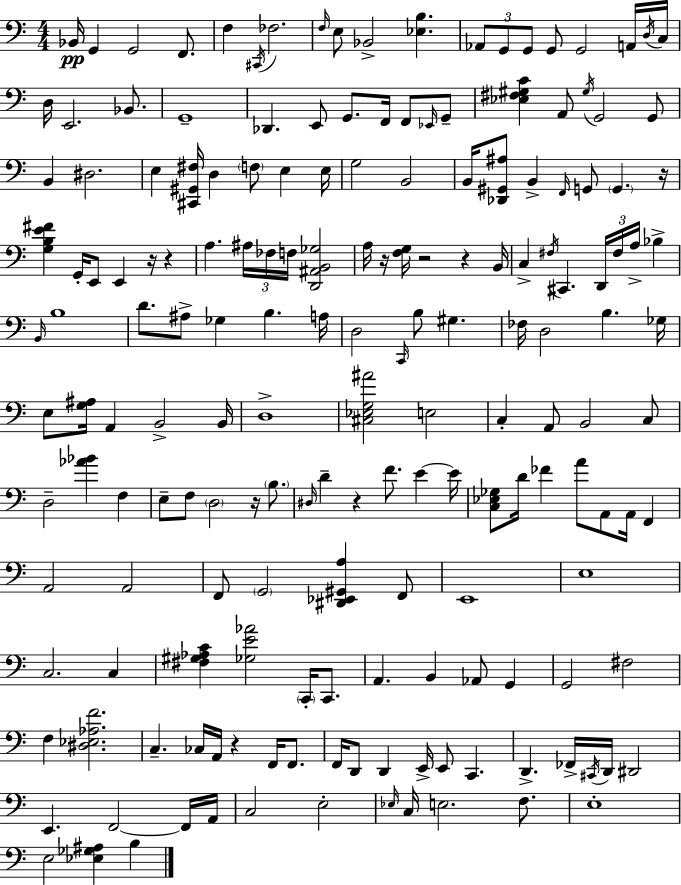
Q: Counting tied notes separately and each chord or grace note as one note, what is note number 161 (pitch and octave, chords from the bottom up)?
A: Eb3